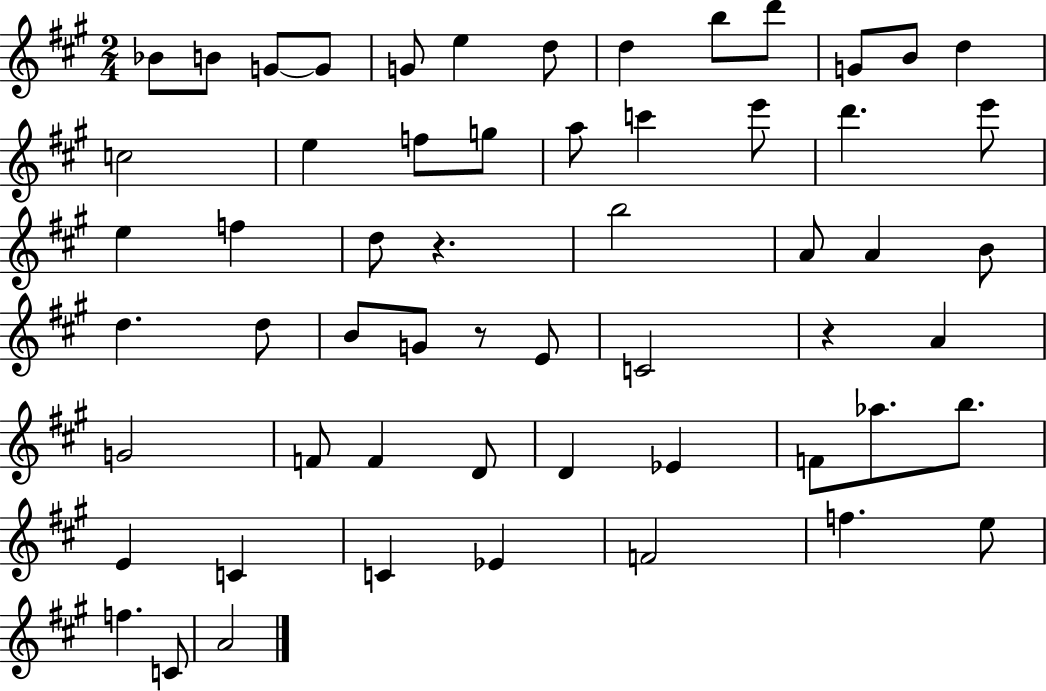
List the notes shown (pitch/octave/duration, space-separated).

Bb4/e B4/e G4/e G4/e G4/e E5/q D5/e D5/q B5/e D6/e G4/e B4/e D5/q C5/h E5/q F5/e G5/e A5/e C6/q E6/e D6/q. E6/e E5/q F5/q D5/e R/q. B5/h A4/e A4/q B4/e D5/q. D5/e B4/e G4/e R/e E4/e C4/h R/q A4/q G4/h F4/e F4/q D4/e D4/q Eb4/q F4/e Ab5/e. B5/e. E4/q C4/q C4/q Eb4/q F4/h F5/q. E5/e F5/q. C4/e A4/h